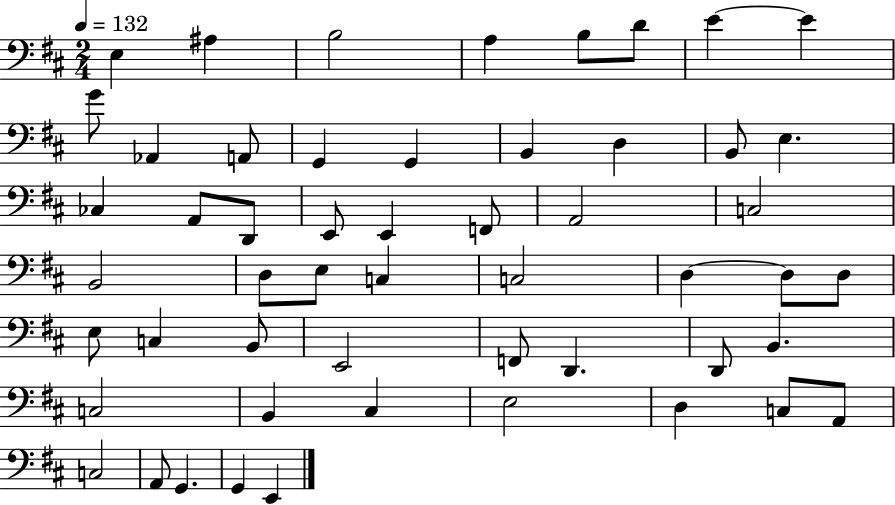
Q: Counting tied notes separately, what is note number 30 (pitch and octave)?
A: C3